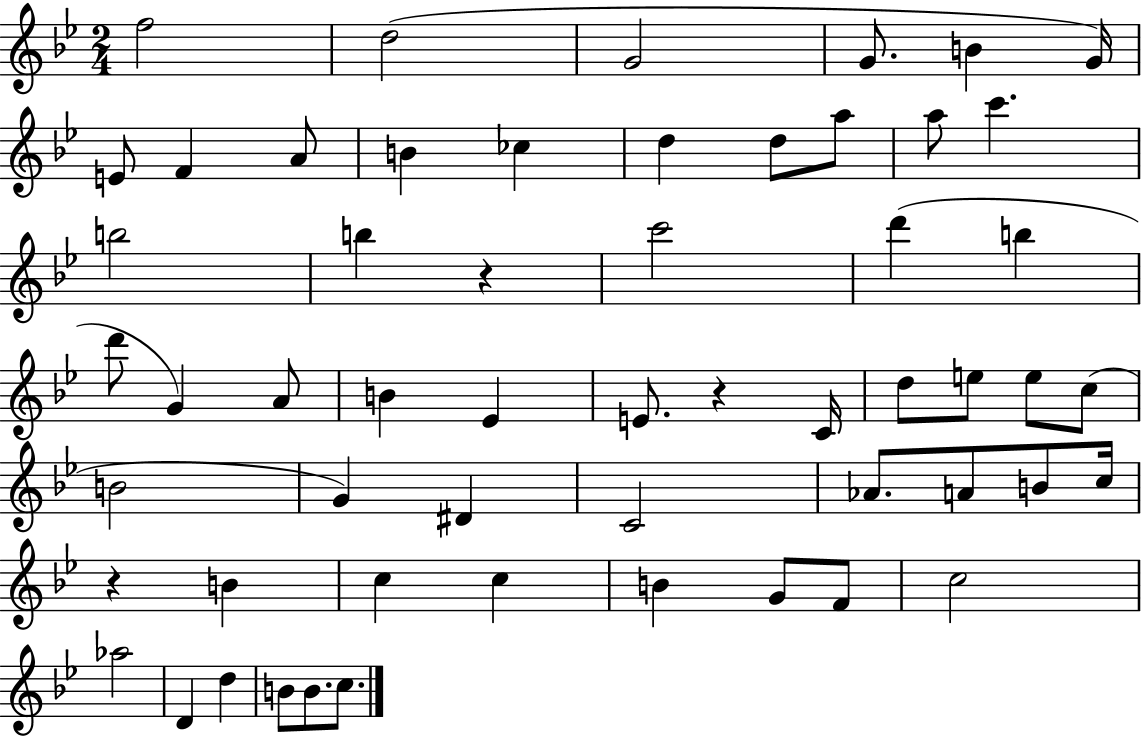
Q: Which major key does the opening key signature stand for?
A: Bb major